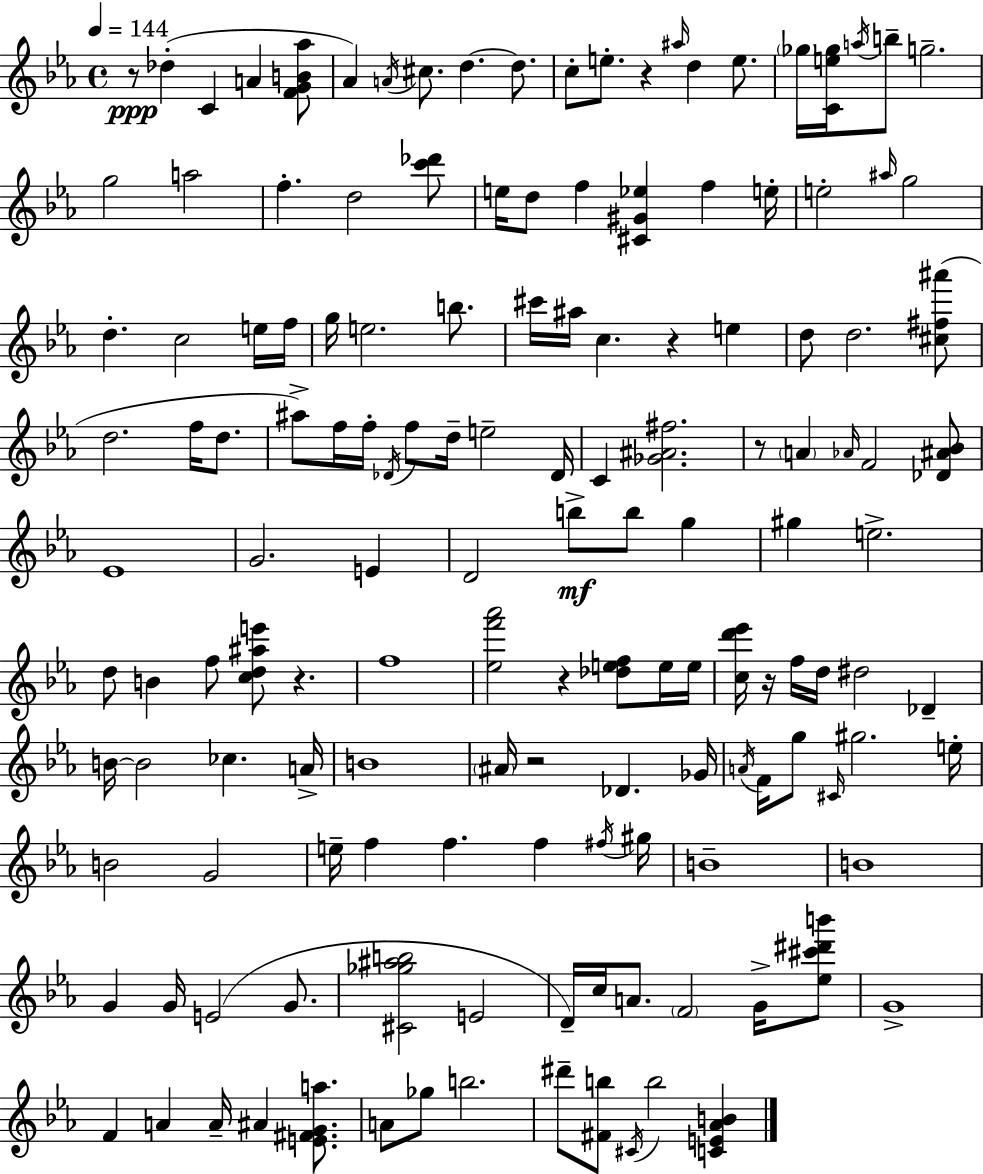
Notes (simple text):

R/e Db5/q C4/q A4/q [F4,G4,B4,Ab5]/e Ab4/q {A4/s} C#5/e. D5/q. D5/e. C5/e E5/e. R/q {A#5/s} D5/q E5/e. Gb5/s [C4,E5,Gb5]/s {A5/s} B5/e G5/h. G5/h A5/h F5/q. D5/h [C6,Db6]/e E5/s D5/e F5/q [C#4,G#4,Eb5]/q F5/q E5/s E5/h {A#5/s} G5/h D5/q. C5/h E5/s F5/s G5/s E5/h. B5/e. C#6/s A#5/s C5/q. R/q E5/q D5/e D5/h. [C#5,F#5,A#6]/e D5/h. F5/s D5/e. A#5/e F5/s F5/s {Db4/s} F5/e D5/s E5/h Db4/s C4/q [Gb4,A#4,F#5]/h. R/e A4/q {Ab4/s} F4/h [Db4,A#4,Bb4]/e Eb4/w G4/h. E4/q D4/h B5/e B5/e G5/q G#5/q E5/h. D5/e B4/q F5/e [C5,D5,A#5,E6]/e R/q. F5/w [Eb5,F6,Ab6]/h R/q [Db5,E5,F5]/e E5/s E5/s [C5,D6,Eb6]/s R/s F5/s D5/s D#5/h Db4/q B4/s B4/h Cb5/q. A4/s B4/w A#4/s R/h Db4/q. Gb4/s {A4/s} F4/s G5/e {C#4/s} G#5/h. E5/s B4/h G4/h E5/s F5/q F5/q. F5/q {F#5/s} G#5/s B4/w B4/w G4/q G4/s E4/h G4/e. [C#4,Gb5,A#5,B5]/h E4/h D4/s C5/s A4/e. F4/h G4/s [Eb5,C#6,D#6,B6]/e G4/w F4/q A4/q A4/s A#4/q [E4,F#4,G4,A5]/e. A4/e Gb5/e B5/h. D#6/e [F#4,B5]/e {C#4/s} B5/h [C4,E4,Ab4,B4]/q